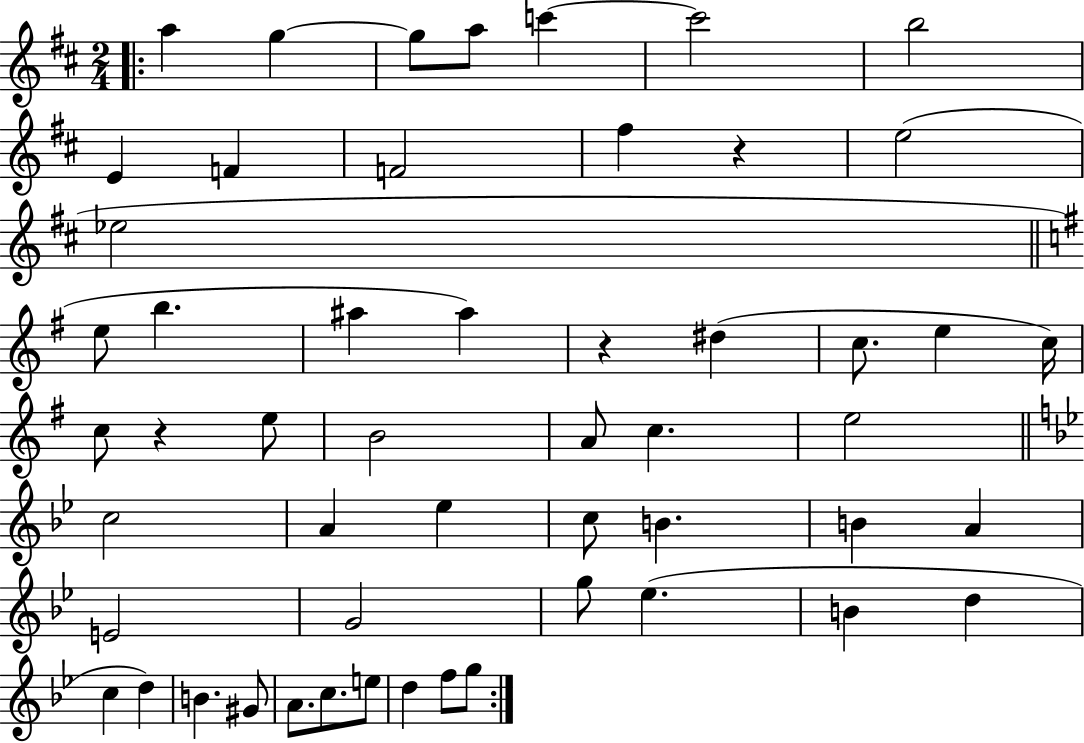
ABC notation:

X:1
T:
M:2/4
L:1/8
K:D
|: a2 g2- | g a =c'2- | =c'4 | b4 |
E2 =F2 | =F4 | f2 z2 | (e4 |
_e4 ||
K:Em
e b3 | ^a2 ^a2) | z2 (^d2 | c3/2 e2 c/2) |
c z2 e | B4 | A c3 | e4 ||
K:Bb
c4 | A2 e2 | c =B3 | =B2 A2 |
=E4 | G4 | g (e3 | =B2 d2 |
c2 d2) | =B3 ^G | A3/2 c3/2 =e | d2 f g :|